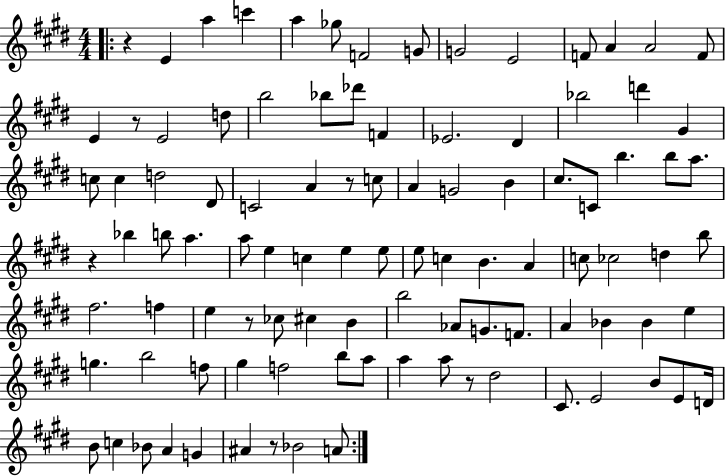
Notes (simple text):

R/q E4/q A5/q C6/q A5/q Gb5/e F4/h G4/e G4/h E4/h F4/e A4/q A4/h F4/e E4/q R/e E4/h D5/e B5/h Bb5/e Db6/e F4/q Eb4/h. D#4/q Bb5/h D6/q G#4/q C5/e C5/q D5/h D#4/e C4/h A4/q R/e C5/e A4/q G4/h B4/q C#5/e. C4/e B5/q. B5/e A5/e. R/q Bb5/q B5/e A5/q. A5/e E5/q C5/q E5/q E5/e E5/e C5/q B4/q. A4/q C5/e Cb5/h D5/q B5/e F#5/h. F5/q E5/q R/e Cb5/e C#5/q B4/q B5/h Ab4/e G4/e. F4/e. A4/q Bb4/q Bb4/q E5/q G5/q. B5/h F5/e G#5/q F5/h B5/e A5/e A5/q A5/e R/e D#5/h C#4/e. E4/h B4/e E4/e D4/s B4/e C5/q Bb4/e A4/q G4/q A#4/q R/e Bb4/h A4/e